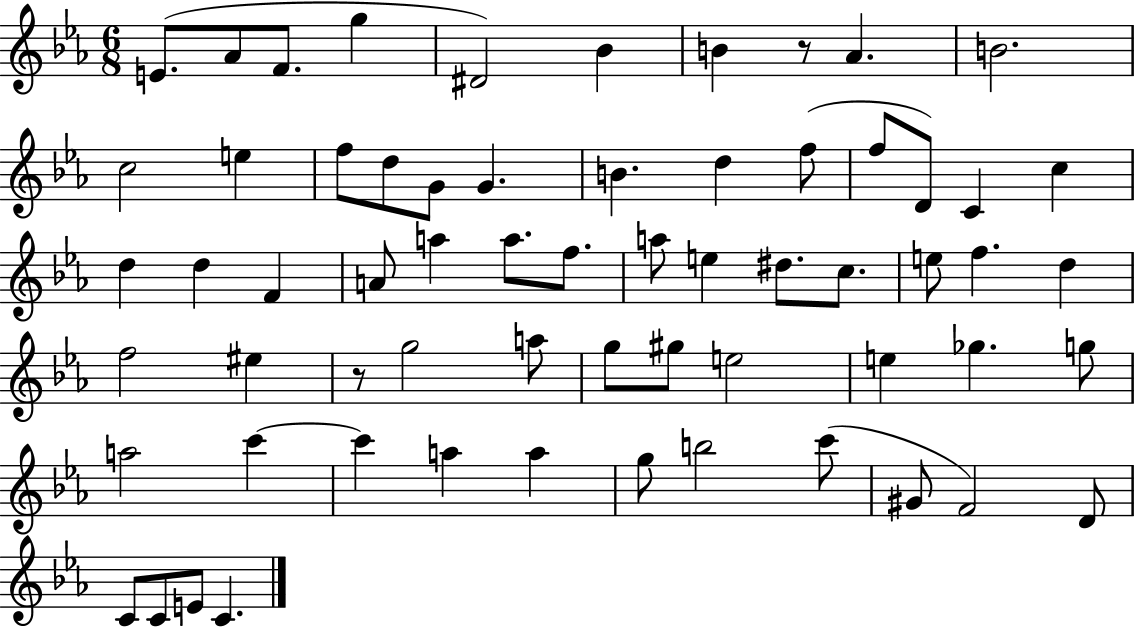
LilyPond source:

{
  \clef treble
  \numericTimeSignature
  \time 6/8
  \key ees \major
  e'8.( aes'8 f'8. g''4 | dis'2) bes'4 | b'4 r8 aes'4. | b'2. | \break c''2 e''4 | f''8 d''8 g'8 g'4. | b'4. d''4 f''8( | f''8 d'8) c'4 c''4 | \break d''4 d''4 f'4 | a'8 a''4 a''8. f''8. | a''8 e''4 dis''8. c''8. | e''8 f''4. d''4 | \break f''2 eis''4 | r8 g''2 a''8 | g''8 gis''8 e''2 | e''4 ges''4. g''8 | \break a''2 c'''4~ | c'''4 a''4 a''4 | g''8 b''2 c'''8( | gis'8 f'2) d'8 | \break c'8 c'8 e'8 c'4. | \bar "|."
}